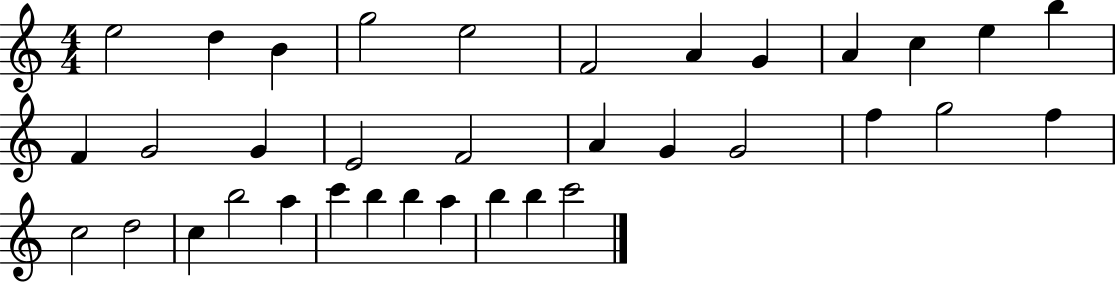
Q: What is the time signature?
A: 4/4